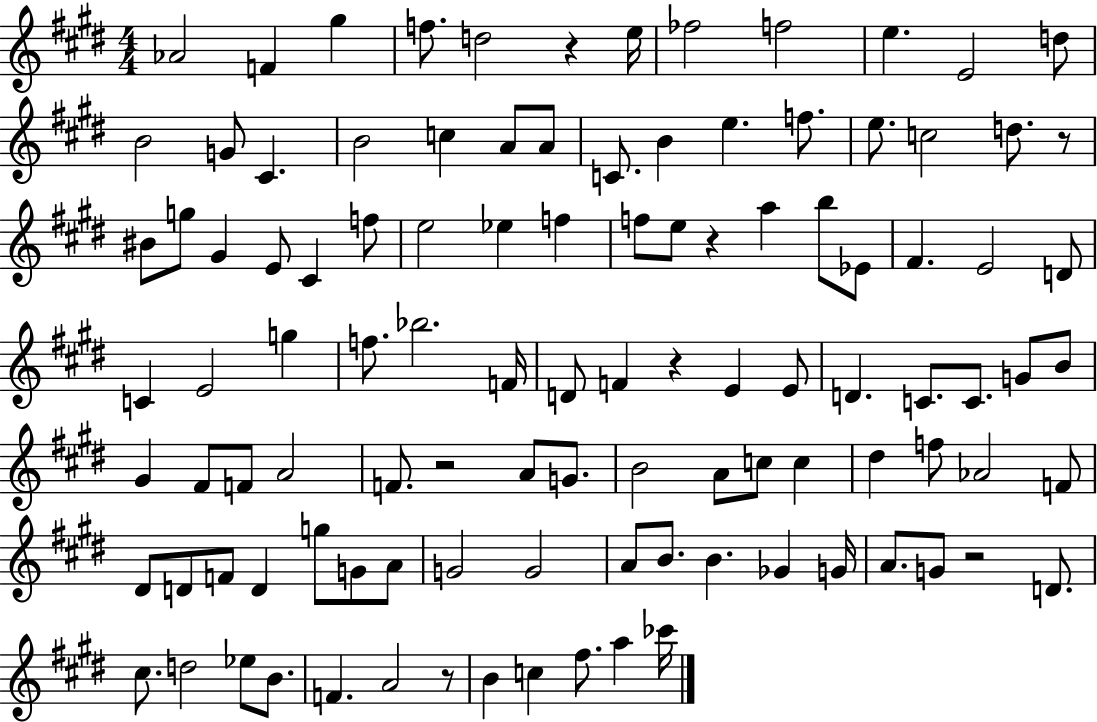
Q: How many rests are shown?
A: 7